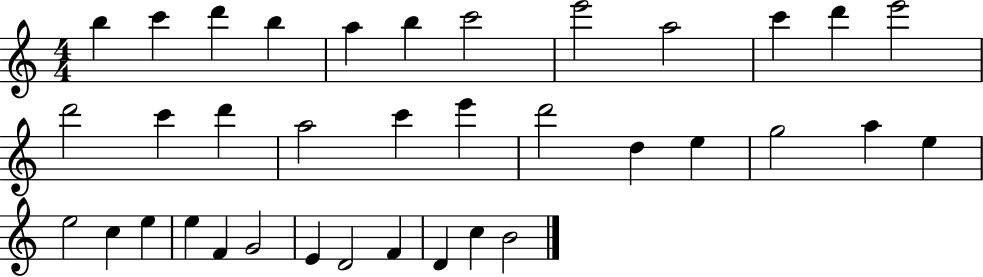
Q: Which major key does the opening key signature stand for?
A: C major